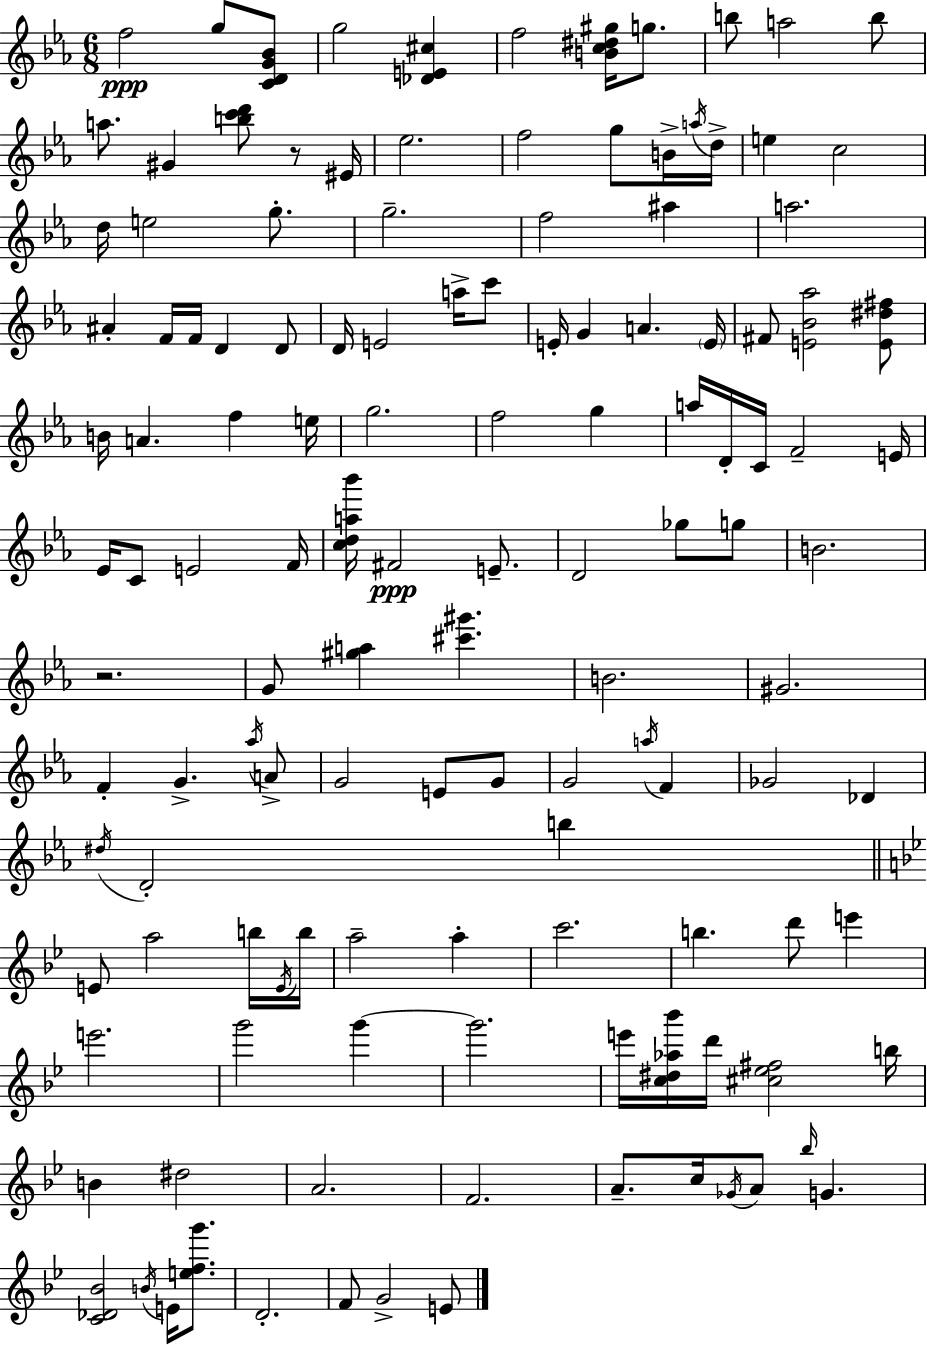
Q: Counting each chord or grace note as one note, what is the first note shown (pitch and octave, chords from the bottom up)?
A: F5